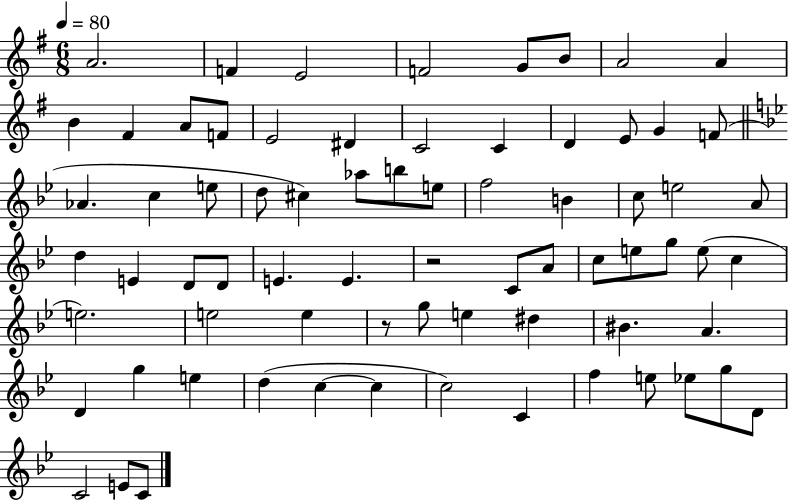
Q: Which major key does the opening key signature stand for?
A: G major